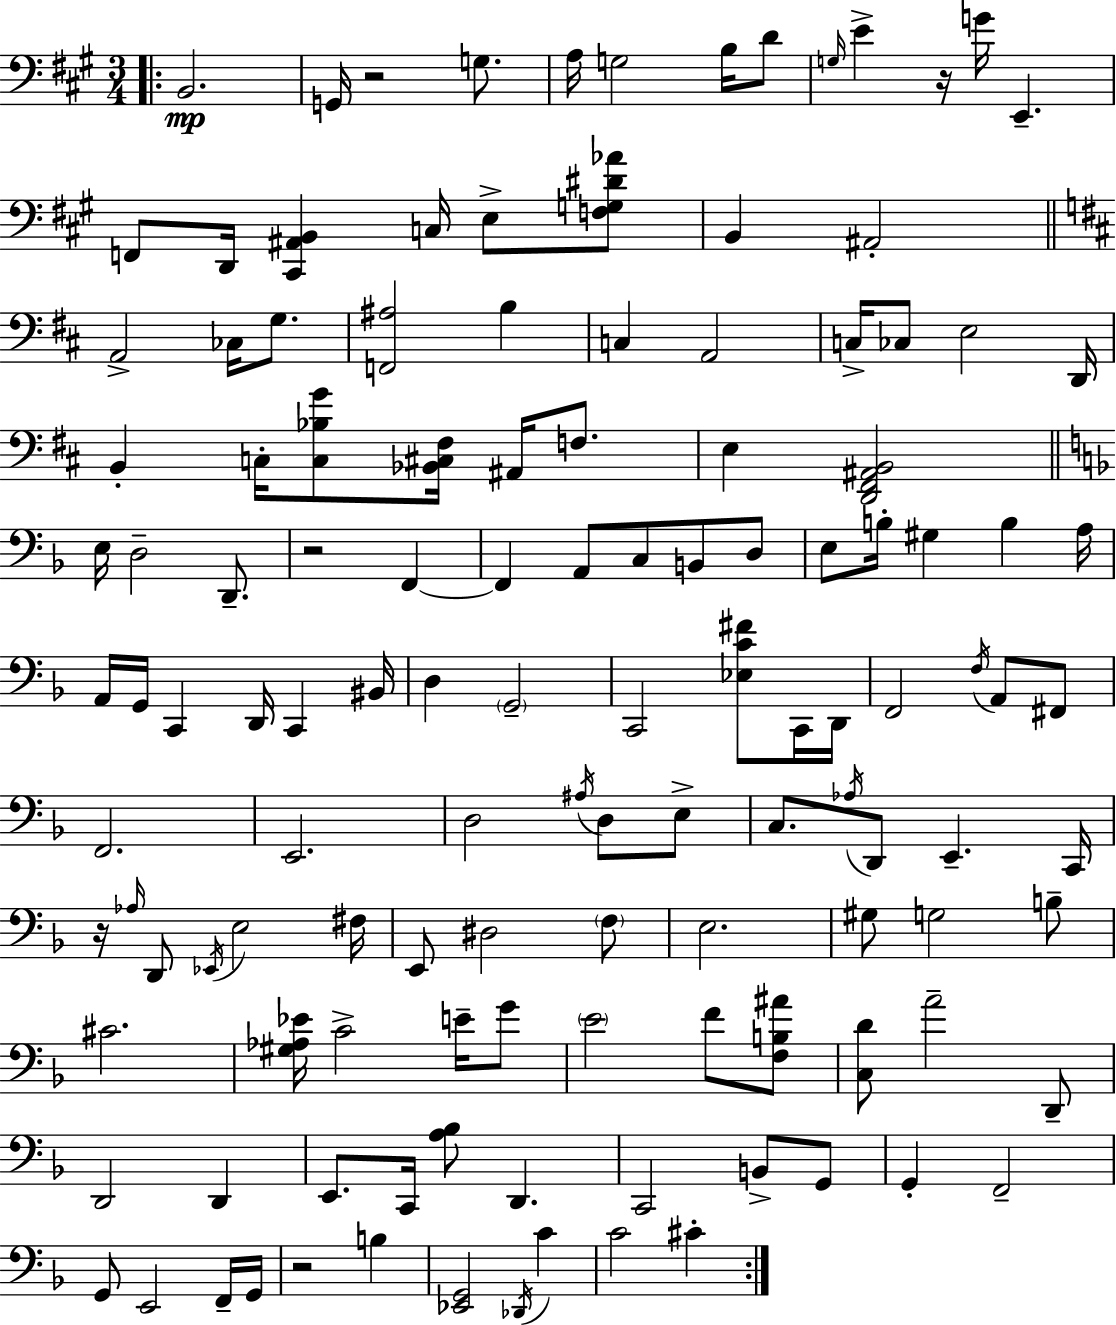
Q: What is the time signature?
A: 3/4